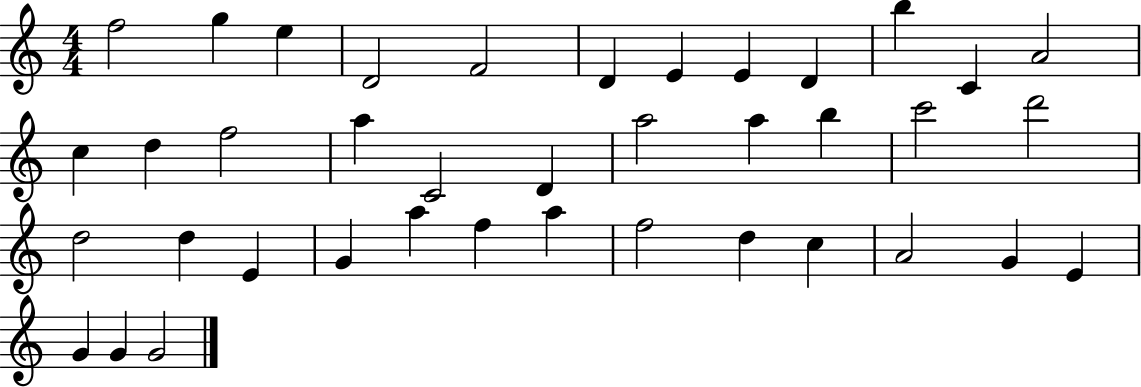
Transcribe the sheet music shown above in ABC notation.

X:1
T:
M:4/4
L:1/8
K:C
f4 g2 e2 | D4 F4 | D2 E2 E2 D2 | b2 C2 A4 |
c2 d2 f4 | a2 C4 D2 | a4 a2 b2 | c'4 d'4 |
d4 d2 E2 | G2 a2 f2 a2 | f4 d2 c2 | A4 G2 E2 |
G2 G2 G4 |]